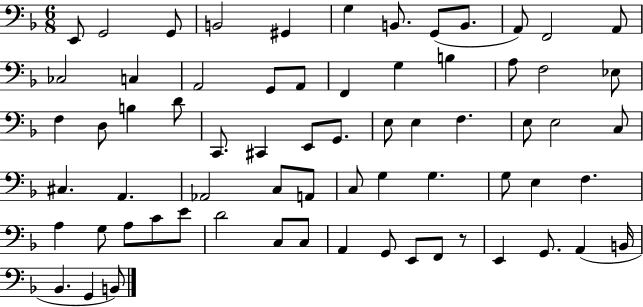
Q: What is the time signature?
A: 6/8